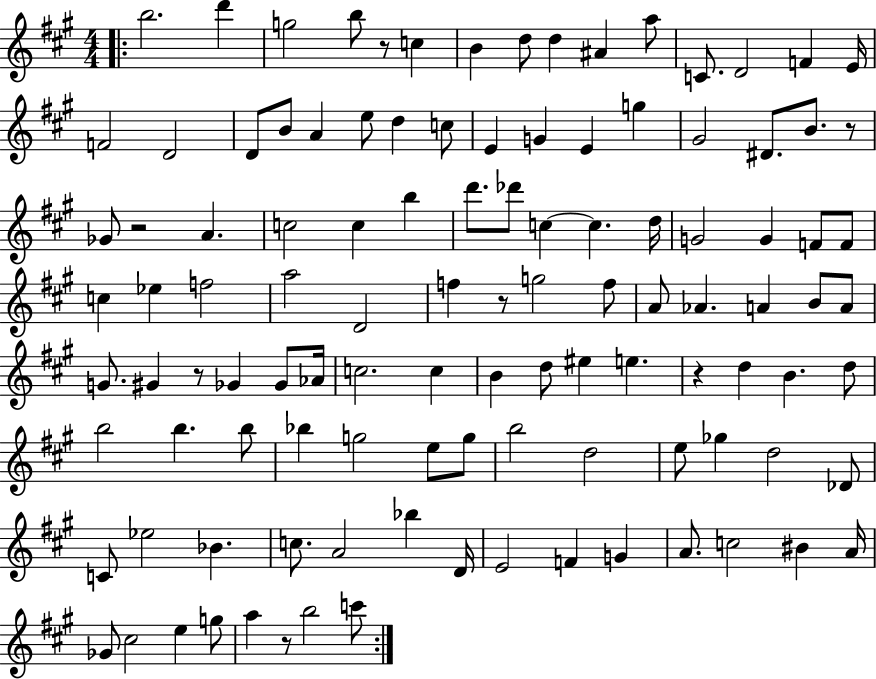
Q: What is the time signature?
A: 4/4